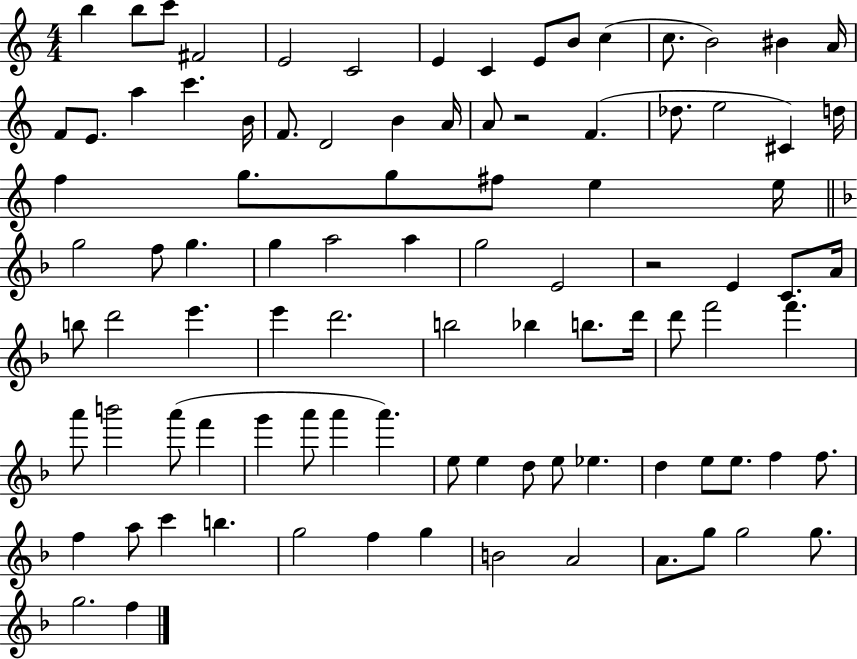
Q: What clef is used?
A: treble